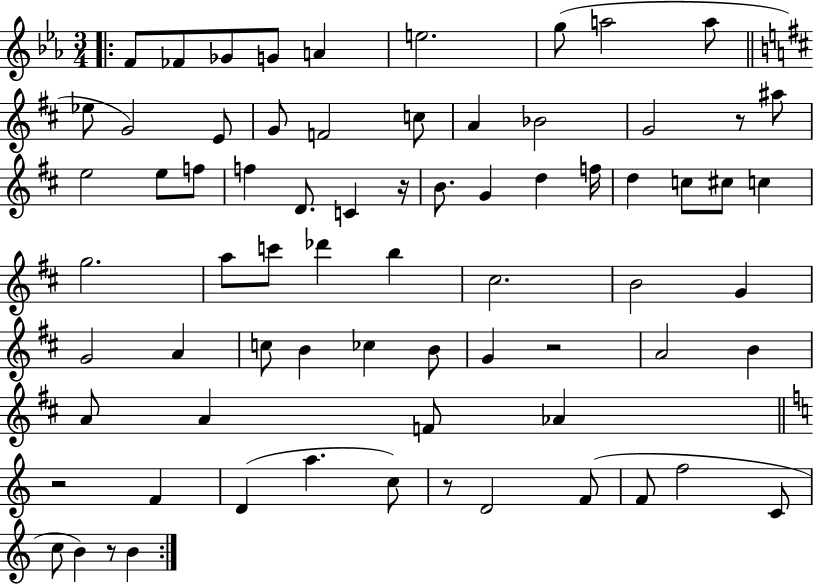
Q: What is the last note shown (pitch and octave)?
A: B4